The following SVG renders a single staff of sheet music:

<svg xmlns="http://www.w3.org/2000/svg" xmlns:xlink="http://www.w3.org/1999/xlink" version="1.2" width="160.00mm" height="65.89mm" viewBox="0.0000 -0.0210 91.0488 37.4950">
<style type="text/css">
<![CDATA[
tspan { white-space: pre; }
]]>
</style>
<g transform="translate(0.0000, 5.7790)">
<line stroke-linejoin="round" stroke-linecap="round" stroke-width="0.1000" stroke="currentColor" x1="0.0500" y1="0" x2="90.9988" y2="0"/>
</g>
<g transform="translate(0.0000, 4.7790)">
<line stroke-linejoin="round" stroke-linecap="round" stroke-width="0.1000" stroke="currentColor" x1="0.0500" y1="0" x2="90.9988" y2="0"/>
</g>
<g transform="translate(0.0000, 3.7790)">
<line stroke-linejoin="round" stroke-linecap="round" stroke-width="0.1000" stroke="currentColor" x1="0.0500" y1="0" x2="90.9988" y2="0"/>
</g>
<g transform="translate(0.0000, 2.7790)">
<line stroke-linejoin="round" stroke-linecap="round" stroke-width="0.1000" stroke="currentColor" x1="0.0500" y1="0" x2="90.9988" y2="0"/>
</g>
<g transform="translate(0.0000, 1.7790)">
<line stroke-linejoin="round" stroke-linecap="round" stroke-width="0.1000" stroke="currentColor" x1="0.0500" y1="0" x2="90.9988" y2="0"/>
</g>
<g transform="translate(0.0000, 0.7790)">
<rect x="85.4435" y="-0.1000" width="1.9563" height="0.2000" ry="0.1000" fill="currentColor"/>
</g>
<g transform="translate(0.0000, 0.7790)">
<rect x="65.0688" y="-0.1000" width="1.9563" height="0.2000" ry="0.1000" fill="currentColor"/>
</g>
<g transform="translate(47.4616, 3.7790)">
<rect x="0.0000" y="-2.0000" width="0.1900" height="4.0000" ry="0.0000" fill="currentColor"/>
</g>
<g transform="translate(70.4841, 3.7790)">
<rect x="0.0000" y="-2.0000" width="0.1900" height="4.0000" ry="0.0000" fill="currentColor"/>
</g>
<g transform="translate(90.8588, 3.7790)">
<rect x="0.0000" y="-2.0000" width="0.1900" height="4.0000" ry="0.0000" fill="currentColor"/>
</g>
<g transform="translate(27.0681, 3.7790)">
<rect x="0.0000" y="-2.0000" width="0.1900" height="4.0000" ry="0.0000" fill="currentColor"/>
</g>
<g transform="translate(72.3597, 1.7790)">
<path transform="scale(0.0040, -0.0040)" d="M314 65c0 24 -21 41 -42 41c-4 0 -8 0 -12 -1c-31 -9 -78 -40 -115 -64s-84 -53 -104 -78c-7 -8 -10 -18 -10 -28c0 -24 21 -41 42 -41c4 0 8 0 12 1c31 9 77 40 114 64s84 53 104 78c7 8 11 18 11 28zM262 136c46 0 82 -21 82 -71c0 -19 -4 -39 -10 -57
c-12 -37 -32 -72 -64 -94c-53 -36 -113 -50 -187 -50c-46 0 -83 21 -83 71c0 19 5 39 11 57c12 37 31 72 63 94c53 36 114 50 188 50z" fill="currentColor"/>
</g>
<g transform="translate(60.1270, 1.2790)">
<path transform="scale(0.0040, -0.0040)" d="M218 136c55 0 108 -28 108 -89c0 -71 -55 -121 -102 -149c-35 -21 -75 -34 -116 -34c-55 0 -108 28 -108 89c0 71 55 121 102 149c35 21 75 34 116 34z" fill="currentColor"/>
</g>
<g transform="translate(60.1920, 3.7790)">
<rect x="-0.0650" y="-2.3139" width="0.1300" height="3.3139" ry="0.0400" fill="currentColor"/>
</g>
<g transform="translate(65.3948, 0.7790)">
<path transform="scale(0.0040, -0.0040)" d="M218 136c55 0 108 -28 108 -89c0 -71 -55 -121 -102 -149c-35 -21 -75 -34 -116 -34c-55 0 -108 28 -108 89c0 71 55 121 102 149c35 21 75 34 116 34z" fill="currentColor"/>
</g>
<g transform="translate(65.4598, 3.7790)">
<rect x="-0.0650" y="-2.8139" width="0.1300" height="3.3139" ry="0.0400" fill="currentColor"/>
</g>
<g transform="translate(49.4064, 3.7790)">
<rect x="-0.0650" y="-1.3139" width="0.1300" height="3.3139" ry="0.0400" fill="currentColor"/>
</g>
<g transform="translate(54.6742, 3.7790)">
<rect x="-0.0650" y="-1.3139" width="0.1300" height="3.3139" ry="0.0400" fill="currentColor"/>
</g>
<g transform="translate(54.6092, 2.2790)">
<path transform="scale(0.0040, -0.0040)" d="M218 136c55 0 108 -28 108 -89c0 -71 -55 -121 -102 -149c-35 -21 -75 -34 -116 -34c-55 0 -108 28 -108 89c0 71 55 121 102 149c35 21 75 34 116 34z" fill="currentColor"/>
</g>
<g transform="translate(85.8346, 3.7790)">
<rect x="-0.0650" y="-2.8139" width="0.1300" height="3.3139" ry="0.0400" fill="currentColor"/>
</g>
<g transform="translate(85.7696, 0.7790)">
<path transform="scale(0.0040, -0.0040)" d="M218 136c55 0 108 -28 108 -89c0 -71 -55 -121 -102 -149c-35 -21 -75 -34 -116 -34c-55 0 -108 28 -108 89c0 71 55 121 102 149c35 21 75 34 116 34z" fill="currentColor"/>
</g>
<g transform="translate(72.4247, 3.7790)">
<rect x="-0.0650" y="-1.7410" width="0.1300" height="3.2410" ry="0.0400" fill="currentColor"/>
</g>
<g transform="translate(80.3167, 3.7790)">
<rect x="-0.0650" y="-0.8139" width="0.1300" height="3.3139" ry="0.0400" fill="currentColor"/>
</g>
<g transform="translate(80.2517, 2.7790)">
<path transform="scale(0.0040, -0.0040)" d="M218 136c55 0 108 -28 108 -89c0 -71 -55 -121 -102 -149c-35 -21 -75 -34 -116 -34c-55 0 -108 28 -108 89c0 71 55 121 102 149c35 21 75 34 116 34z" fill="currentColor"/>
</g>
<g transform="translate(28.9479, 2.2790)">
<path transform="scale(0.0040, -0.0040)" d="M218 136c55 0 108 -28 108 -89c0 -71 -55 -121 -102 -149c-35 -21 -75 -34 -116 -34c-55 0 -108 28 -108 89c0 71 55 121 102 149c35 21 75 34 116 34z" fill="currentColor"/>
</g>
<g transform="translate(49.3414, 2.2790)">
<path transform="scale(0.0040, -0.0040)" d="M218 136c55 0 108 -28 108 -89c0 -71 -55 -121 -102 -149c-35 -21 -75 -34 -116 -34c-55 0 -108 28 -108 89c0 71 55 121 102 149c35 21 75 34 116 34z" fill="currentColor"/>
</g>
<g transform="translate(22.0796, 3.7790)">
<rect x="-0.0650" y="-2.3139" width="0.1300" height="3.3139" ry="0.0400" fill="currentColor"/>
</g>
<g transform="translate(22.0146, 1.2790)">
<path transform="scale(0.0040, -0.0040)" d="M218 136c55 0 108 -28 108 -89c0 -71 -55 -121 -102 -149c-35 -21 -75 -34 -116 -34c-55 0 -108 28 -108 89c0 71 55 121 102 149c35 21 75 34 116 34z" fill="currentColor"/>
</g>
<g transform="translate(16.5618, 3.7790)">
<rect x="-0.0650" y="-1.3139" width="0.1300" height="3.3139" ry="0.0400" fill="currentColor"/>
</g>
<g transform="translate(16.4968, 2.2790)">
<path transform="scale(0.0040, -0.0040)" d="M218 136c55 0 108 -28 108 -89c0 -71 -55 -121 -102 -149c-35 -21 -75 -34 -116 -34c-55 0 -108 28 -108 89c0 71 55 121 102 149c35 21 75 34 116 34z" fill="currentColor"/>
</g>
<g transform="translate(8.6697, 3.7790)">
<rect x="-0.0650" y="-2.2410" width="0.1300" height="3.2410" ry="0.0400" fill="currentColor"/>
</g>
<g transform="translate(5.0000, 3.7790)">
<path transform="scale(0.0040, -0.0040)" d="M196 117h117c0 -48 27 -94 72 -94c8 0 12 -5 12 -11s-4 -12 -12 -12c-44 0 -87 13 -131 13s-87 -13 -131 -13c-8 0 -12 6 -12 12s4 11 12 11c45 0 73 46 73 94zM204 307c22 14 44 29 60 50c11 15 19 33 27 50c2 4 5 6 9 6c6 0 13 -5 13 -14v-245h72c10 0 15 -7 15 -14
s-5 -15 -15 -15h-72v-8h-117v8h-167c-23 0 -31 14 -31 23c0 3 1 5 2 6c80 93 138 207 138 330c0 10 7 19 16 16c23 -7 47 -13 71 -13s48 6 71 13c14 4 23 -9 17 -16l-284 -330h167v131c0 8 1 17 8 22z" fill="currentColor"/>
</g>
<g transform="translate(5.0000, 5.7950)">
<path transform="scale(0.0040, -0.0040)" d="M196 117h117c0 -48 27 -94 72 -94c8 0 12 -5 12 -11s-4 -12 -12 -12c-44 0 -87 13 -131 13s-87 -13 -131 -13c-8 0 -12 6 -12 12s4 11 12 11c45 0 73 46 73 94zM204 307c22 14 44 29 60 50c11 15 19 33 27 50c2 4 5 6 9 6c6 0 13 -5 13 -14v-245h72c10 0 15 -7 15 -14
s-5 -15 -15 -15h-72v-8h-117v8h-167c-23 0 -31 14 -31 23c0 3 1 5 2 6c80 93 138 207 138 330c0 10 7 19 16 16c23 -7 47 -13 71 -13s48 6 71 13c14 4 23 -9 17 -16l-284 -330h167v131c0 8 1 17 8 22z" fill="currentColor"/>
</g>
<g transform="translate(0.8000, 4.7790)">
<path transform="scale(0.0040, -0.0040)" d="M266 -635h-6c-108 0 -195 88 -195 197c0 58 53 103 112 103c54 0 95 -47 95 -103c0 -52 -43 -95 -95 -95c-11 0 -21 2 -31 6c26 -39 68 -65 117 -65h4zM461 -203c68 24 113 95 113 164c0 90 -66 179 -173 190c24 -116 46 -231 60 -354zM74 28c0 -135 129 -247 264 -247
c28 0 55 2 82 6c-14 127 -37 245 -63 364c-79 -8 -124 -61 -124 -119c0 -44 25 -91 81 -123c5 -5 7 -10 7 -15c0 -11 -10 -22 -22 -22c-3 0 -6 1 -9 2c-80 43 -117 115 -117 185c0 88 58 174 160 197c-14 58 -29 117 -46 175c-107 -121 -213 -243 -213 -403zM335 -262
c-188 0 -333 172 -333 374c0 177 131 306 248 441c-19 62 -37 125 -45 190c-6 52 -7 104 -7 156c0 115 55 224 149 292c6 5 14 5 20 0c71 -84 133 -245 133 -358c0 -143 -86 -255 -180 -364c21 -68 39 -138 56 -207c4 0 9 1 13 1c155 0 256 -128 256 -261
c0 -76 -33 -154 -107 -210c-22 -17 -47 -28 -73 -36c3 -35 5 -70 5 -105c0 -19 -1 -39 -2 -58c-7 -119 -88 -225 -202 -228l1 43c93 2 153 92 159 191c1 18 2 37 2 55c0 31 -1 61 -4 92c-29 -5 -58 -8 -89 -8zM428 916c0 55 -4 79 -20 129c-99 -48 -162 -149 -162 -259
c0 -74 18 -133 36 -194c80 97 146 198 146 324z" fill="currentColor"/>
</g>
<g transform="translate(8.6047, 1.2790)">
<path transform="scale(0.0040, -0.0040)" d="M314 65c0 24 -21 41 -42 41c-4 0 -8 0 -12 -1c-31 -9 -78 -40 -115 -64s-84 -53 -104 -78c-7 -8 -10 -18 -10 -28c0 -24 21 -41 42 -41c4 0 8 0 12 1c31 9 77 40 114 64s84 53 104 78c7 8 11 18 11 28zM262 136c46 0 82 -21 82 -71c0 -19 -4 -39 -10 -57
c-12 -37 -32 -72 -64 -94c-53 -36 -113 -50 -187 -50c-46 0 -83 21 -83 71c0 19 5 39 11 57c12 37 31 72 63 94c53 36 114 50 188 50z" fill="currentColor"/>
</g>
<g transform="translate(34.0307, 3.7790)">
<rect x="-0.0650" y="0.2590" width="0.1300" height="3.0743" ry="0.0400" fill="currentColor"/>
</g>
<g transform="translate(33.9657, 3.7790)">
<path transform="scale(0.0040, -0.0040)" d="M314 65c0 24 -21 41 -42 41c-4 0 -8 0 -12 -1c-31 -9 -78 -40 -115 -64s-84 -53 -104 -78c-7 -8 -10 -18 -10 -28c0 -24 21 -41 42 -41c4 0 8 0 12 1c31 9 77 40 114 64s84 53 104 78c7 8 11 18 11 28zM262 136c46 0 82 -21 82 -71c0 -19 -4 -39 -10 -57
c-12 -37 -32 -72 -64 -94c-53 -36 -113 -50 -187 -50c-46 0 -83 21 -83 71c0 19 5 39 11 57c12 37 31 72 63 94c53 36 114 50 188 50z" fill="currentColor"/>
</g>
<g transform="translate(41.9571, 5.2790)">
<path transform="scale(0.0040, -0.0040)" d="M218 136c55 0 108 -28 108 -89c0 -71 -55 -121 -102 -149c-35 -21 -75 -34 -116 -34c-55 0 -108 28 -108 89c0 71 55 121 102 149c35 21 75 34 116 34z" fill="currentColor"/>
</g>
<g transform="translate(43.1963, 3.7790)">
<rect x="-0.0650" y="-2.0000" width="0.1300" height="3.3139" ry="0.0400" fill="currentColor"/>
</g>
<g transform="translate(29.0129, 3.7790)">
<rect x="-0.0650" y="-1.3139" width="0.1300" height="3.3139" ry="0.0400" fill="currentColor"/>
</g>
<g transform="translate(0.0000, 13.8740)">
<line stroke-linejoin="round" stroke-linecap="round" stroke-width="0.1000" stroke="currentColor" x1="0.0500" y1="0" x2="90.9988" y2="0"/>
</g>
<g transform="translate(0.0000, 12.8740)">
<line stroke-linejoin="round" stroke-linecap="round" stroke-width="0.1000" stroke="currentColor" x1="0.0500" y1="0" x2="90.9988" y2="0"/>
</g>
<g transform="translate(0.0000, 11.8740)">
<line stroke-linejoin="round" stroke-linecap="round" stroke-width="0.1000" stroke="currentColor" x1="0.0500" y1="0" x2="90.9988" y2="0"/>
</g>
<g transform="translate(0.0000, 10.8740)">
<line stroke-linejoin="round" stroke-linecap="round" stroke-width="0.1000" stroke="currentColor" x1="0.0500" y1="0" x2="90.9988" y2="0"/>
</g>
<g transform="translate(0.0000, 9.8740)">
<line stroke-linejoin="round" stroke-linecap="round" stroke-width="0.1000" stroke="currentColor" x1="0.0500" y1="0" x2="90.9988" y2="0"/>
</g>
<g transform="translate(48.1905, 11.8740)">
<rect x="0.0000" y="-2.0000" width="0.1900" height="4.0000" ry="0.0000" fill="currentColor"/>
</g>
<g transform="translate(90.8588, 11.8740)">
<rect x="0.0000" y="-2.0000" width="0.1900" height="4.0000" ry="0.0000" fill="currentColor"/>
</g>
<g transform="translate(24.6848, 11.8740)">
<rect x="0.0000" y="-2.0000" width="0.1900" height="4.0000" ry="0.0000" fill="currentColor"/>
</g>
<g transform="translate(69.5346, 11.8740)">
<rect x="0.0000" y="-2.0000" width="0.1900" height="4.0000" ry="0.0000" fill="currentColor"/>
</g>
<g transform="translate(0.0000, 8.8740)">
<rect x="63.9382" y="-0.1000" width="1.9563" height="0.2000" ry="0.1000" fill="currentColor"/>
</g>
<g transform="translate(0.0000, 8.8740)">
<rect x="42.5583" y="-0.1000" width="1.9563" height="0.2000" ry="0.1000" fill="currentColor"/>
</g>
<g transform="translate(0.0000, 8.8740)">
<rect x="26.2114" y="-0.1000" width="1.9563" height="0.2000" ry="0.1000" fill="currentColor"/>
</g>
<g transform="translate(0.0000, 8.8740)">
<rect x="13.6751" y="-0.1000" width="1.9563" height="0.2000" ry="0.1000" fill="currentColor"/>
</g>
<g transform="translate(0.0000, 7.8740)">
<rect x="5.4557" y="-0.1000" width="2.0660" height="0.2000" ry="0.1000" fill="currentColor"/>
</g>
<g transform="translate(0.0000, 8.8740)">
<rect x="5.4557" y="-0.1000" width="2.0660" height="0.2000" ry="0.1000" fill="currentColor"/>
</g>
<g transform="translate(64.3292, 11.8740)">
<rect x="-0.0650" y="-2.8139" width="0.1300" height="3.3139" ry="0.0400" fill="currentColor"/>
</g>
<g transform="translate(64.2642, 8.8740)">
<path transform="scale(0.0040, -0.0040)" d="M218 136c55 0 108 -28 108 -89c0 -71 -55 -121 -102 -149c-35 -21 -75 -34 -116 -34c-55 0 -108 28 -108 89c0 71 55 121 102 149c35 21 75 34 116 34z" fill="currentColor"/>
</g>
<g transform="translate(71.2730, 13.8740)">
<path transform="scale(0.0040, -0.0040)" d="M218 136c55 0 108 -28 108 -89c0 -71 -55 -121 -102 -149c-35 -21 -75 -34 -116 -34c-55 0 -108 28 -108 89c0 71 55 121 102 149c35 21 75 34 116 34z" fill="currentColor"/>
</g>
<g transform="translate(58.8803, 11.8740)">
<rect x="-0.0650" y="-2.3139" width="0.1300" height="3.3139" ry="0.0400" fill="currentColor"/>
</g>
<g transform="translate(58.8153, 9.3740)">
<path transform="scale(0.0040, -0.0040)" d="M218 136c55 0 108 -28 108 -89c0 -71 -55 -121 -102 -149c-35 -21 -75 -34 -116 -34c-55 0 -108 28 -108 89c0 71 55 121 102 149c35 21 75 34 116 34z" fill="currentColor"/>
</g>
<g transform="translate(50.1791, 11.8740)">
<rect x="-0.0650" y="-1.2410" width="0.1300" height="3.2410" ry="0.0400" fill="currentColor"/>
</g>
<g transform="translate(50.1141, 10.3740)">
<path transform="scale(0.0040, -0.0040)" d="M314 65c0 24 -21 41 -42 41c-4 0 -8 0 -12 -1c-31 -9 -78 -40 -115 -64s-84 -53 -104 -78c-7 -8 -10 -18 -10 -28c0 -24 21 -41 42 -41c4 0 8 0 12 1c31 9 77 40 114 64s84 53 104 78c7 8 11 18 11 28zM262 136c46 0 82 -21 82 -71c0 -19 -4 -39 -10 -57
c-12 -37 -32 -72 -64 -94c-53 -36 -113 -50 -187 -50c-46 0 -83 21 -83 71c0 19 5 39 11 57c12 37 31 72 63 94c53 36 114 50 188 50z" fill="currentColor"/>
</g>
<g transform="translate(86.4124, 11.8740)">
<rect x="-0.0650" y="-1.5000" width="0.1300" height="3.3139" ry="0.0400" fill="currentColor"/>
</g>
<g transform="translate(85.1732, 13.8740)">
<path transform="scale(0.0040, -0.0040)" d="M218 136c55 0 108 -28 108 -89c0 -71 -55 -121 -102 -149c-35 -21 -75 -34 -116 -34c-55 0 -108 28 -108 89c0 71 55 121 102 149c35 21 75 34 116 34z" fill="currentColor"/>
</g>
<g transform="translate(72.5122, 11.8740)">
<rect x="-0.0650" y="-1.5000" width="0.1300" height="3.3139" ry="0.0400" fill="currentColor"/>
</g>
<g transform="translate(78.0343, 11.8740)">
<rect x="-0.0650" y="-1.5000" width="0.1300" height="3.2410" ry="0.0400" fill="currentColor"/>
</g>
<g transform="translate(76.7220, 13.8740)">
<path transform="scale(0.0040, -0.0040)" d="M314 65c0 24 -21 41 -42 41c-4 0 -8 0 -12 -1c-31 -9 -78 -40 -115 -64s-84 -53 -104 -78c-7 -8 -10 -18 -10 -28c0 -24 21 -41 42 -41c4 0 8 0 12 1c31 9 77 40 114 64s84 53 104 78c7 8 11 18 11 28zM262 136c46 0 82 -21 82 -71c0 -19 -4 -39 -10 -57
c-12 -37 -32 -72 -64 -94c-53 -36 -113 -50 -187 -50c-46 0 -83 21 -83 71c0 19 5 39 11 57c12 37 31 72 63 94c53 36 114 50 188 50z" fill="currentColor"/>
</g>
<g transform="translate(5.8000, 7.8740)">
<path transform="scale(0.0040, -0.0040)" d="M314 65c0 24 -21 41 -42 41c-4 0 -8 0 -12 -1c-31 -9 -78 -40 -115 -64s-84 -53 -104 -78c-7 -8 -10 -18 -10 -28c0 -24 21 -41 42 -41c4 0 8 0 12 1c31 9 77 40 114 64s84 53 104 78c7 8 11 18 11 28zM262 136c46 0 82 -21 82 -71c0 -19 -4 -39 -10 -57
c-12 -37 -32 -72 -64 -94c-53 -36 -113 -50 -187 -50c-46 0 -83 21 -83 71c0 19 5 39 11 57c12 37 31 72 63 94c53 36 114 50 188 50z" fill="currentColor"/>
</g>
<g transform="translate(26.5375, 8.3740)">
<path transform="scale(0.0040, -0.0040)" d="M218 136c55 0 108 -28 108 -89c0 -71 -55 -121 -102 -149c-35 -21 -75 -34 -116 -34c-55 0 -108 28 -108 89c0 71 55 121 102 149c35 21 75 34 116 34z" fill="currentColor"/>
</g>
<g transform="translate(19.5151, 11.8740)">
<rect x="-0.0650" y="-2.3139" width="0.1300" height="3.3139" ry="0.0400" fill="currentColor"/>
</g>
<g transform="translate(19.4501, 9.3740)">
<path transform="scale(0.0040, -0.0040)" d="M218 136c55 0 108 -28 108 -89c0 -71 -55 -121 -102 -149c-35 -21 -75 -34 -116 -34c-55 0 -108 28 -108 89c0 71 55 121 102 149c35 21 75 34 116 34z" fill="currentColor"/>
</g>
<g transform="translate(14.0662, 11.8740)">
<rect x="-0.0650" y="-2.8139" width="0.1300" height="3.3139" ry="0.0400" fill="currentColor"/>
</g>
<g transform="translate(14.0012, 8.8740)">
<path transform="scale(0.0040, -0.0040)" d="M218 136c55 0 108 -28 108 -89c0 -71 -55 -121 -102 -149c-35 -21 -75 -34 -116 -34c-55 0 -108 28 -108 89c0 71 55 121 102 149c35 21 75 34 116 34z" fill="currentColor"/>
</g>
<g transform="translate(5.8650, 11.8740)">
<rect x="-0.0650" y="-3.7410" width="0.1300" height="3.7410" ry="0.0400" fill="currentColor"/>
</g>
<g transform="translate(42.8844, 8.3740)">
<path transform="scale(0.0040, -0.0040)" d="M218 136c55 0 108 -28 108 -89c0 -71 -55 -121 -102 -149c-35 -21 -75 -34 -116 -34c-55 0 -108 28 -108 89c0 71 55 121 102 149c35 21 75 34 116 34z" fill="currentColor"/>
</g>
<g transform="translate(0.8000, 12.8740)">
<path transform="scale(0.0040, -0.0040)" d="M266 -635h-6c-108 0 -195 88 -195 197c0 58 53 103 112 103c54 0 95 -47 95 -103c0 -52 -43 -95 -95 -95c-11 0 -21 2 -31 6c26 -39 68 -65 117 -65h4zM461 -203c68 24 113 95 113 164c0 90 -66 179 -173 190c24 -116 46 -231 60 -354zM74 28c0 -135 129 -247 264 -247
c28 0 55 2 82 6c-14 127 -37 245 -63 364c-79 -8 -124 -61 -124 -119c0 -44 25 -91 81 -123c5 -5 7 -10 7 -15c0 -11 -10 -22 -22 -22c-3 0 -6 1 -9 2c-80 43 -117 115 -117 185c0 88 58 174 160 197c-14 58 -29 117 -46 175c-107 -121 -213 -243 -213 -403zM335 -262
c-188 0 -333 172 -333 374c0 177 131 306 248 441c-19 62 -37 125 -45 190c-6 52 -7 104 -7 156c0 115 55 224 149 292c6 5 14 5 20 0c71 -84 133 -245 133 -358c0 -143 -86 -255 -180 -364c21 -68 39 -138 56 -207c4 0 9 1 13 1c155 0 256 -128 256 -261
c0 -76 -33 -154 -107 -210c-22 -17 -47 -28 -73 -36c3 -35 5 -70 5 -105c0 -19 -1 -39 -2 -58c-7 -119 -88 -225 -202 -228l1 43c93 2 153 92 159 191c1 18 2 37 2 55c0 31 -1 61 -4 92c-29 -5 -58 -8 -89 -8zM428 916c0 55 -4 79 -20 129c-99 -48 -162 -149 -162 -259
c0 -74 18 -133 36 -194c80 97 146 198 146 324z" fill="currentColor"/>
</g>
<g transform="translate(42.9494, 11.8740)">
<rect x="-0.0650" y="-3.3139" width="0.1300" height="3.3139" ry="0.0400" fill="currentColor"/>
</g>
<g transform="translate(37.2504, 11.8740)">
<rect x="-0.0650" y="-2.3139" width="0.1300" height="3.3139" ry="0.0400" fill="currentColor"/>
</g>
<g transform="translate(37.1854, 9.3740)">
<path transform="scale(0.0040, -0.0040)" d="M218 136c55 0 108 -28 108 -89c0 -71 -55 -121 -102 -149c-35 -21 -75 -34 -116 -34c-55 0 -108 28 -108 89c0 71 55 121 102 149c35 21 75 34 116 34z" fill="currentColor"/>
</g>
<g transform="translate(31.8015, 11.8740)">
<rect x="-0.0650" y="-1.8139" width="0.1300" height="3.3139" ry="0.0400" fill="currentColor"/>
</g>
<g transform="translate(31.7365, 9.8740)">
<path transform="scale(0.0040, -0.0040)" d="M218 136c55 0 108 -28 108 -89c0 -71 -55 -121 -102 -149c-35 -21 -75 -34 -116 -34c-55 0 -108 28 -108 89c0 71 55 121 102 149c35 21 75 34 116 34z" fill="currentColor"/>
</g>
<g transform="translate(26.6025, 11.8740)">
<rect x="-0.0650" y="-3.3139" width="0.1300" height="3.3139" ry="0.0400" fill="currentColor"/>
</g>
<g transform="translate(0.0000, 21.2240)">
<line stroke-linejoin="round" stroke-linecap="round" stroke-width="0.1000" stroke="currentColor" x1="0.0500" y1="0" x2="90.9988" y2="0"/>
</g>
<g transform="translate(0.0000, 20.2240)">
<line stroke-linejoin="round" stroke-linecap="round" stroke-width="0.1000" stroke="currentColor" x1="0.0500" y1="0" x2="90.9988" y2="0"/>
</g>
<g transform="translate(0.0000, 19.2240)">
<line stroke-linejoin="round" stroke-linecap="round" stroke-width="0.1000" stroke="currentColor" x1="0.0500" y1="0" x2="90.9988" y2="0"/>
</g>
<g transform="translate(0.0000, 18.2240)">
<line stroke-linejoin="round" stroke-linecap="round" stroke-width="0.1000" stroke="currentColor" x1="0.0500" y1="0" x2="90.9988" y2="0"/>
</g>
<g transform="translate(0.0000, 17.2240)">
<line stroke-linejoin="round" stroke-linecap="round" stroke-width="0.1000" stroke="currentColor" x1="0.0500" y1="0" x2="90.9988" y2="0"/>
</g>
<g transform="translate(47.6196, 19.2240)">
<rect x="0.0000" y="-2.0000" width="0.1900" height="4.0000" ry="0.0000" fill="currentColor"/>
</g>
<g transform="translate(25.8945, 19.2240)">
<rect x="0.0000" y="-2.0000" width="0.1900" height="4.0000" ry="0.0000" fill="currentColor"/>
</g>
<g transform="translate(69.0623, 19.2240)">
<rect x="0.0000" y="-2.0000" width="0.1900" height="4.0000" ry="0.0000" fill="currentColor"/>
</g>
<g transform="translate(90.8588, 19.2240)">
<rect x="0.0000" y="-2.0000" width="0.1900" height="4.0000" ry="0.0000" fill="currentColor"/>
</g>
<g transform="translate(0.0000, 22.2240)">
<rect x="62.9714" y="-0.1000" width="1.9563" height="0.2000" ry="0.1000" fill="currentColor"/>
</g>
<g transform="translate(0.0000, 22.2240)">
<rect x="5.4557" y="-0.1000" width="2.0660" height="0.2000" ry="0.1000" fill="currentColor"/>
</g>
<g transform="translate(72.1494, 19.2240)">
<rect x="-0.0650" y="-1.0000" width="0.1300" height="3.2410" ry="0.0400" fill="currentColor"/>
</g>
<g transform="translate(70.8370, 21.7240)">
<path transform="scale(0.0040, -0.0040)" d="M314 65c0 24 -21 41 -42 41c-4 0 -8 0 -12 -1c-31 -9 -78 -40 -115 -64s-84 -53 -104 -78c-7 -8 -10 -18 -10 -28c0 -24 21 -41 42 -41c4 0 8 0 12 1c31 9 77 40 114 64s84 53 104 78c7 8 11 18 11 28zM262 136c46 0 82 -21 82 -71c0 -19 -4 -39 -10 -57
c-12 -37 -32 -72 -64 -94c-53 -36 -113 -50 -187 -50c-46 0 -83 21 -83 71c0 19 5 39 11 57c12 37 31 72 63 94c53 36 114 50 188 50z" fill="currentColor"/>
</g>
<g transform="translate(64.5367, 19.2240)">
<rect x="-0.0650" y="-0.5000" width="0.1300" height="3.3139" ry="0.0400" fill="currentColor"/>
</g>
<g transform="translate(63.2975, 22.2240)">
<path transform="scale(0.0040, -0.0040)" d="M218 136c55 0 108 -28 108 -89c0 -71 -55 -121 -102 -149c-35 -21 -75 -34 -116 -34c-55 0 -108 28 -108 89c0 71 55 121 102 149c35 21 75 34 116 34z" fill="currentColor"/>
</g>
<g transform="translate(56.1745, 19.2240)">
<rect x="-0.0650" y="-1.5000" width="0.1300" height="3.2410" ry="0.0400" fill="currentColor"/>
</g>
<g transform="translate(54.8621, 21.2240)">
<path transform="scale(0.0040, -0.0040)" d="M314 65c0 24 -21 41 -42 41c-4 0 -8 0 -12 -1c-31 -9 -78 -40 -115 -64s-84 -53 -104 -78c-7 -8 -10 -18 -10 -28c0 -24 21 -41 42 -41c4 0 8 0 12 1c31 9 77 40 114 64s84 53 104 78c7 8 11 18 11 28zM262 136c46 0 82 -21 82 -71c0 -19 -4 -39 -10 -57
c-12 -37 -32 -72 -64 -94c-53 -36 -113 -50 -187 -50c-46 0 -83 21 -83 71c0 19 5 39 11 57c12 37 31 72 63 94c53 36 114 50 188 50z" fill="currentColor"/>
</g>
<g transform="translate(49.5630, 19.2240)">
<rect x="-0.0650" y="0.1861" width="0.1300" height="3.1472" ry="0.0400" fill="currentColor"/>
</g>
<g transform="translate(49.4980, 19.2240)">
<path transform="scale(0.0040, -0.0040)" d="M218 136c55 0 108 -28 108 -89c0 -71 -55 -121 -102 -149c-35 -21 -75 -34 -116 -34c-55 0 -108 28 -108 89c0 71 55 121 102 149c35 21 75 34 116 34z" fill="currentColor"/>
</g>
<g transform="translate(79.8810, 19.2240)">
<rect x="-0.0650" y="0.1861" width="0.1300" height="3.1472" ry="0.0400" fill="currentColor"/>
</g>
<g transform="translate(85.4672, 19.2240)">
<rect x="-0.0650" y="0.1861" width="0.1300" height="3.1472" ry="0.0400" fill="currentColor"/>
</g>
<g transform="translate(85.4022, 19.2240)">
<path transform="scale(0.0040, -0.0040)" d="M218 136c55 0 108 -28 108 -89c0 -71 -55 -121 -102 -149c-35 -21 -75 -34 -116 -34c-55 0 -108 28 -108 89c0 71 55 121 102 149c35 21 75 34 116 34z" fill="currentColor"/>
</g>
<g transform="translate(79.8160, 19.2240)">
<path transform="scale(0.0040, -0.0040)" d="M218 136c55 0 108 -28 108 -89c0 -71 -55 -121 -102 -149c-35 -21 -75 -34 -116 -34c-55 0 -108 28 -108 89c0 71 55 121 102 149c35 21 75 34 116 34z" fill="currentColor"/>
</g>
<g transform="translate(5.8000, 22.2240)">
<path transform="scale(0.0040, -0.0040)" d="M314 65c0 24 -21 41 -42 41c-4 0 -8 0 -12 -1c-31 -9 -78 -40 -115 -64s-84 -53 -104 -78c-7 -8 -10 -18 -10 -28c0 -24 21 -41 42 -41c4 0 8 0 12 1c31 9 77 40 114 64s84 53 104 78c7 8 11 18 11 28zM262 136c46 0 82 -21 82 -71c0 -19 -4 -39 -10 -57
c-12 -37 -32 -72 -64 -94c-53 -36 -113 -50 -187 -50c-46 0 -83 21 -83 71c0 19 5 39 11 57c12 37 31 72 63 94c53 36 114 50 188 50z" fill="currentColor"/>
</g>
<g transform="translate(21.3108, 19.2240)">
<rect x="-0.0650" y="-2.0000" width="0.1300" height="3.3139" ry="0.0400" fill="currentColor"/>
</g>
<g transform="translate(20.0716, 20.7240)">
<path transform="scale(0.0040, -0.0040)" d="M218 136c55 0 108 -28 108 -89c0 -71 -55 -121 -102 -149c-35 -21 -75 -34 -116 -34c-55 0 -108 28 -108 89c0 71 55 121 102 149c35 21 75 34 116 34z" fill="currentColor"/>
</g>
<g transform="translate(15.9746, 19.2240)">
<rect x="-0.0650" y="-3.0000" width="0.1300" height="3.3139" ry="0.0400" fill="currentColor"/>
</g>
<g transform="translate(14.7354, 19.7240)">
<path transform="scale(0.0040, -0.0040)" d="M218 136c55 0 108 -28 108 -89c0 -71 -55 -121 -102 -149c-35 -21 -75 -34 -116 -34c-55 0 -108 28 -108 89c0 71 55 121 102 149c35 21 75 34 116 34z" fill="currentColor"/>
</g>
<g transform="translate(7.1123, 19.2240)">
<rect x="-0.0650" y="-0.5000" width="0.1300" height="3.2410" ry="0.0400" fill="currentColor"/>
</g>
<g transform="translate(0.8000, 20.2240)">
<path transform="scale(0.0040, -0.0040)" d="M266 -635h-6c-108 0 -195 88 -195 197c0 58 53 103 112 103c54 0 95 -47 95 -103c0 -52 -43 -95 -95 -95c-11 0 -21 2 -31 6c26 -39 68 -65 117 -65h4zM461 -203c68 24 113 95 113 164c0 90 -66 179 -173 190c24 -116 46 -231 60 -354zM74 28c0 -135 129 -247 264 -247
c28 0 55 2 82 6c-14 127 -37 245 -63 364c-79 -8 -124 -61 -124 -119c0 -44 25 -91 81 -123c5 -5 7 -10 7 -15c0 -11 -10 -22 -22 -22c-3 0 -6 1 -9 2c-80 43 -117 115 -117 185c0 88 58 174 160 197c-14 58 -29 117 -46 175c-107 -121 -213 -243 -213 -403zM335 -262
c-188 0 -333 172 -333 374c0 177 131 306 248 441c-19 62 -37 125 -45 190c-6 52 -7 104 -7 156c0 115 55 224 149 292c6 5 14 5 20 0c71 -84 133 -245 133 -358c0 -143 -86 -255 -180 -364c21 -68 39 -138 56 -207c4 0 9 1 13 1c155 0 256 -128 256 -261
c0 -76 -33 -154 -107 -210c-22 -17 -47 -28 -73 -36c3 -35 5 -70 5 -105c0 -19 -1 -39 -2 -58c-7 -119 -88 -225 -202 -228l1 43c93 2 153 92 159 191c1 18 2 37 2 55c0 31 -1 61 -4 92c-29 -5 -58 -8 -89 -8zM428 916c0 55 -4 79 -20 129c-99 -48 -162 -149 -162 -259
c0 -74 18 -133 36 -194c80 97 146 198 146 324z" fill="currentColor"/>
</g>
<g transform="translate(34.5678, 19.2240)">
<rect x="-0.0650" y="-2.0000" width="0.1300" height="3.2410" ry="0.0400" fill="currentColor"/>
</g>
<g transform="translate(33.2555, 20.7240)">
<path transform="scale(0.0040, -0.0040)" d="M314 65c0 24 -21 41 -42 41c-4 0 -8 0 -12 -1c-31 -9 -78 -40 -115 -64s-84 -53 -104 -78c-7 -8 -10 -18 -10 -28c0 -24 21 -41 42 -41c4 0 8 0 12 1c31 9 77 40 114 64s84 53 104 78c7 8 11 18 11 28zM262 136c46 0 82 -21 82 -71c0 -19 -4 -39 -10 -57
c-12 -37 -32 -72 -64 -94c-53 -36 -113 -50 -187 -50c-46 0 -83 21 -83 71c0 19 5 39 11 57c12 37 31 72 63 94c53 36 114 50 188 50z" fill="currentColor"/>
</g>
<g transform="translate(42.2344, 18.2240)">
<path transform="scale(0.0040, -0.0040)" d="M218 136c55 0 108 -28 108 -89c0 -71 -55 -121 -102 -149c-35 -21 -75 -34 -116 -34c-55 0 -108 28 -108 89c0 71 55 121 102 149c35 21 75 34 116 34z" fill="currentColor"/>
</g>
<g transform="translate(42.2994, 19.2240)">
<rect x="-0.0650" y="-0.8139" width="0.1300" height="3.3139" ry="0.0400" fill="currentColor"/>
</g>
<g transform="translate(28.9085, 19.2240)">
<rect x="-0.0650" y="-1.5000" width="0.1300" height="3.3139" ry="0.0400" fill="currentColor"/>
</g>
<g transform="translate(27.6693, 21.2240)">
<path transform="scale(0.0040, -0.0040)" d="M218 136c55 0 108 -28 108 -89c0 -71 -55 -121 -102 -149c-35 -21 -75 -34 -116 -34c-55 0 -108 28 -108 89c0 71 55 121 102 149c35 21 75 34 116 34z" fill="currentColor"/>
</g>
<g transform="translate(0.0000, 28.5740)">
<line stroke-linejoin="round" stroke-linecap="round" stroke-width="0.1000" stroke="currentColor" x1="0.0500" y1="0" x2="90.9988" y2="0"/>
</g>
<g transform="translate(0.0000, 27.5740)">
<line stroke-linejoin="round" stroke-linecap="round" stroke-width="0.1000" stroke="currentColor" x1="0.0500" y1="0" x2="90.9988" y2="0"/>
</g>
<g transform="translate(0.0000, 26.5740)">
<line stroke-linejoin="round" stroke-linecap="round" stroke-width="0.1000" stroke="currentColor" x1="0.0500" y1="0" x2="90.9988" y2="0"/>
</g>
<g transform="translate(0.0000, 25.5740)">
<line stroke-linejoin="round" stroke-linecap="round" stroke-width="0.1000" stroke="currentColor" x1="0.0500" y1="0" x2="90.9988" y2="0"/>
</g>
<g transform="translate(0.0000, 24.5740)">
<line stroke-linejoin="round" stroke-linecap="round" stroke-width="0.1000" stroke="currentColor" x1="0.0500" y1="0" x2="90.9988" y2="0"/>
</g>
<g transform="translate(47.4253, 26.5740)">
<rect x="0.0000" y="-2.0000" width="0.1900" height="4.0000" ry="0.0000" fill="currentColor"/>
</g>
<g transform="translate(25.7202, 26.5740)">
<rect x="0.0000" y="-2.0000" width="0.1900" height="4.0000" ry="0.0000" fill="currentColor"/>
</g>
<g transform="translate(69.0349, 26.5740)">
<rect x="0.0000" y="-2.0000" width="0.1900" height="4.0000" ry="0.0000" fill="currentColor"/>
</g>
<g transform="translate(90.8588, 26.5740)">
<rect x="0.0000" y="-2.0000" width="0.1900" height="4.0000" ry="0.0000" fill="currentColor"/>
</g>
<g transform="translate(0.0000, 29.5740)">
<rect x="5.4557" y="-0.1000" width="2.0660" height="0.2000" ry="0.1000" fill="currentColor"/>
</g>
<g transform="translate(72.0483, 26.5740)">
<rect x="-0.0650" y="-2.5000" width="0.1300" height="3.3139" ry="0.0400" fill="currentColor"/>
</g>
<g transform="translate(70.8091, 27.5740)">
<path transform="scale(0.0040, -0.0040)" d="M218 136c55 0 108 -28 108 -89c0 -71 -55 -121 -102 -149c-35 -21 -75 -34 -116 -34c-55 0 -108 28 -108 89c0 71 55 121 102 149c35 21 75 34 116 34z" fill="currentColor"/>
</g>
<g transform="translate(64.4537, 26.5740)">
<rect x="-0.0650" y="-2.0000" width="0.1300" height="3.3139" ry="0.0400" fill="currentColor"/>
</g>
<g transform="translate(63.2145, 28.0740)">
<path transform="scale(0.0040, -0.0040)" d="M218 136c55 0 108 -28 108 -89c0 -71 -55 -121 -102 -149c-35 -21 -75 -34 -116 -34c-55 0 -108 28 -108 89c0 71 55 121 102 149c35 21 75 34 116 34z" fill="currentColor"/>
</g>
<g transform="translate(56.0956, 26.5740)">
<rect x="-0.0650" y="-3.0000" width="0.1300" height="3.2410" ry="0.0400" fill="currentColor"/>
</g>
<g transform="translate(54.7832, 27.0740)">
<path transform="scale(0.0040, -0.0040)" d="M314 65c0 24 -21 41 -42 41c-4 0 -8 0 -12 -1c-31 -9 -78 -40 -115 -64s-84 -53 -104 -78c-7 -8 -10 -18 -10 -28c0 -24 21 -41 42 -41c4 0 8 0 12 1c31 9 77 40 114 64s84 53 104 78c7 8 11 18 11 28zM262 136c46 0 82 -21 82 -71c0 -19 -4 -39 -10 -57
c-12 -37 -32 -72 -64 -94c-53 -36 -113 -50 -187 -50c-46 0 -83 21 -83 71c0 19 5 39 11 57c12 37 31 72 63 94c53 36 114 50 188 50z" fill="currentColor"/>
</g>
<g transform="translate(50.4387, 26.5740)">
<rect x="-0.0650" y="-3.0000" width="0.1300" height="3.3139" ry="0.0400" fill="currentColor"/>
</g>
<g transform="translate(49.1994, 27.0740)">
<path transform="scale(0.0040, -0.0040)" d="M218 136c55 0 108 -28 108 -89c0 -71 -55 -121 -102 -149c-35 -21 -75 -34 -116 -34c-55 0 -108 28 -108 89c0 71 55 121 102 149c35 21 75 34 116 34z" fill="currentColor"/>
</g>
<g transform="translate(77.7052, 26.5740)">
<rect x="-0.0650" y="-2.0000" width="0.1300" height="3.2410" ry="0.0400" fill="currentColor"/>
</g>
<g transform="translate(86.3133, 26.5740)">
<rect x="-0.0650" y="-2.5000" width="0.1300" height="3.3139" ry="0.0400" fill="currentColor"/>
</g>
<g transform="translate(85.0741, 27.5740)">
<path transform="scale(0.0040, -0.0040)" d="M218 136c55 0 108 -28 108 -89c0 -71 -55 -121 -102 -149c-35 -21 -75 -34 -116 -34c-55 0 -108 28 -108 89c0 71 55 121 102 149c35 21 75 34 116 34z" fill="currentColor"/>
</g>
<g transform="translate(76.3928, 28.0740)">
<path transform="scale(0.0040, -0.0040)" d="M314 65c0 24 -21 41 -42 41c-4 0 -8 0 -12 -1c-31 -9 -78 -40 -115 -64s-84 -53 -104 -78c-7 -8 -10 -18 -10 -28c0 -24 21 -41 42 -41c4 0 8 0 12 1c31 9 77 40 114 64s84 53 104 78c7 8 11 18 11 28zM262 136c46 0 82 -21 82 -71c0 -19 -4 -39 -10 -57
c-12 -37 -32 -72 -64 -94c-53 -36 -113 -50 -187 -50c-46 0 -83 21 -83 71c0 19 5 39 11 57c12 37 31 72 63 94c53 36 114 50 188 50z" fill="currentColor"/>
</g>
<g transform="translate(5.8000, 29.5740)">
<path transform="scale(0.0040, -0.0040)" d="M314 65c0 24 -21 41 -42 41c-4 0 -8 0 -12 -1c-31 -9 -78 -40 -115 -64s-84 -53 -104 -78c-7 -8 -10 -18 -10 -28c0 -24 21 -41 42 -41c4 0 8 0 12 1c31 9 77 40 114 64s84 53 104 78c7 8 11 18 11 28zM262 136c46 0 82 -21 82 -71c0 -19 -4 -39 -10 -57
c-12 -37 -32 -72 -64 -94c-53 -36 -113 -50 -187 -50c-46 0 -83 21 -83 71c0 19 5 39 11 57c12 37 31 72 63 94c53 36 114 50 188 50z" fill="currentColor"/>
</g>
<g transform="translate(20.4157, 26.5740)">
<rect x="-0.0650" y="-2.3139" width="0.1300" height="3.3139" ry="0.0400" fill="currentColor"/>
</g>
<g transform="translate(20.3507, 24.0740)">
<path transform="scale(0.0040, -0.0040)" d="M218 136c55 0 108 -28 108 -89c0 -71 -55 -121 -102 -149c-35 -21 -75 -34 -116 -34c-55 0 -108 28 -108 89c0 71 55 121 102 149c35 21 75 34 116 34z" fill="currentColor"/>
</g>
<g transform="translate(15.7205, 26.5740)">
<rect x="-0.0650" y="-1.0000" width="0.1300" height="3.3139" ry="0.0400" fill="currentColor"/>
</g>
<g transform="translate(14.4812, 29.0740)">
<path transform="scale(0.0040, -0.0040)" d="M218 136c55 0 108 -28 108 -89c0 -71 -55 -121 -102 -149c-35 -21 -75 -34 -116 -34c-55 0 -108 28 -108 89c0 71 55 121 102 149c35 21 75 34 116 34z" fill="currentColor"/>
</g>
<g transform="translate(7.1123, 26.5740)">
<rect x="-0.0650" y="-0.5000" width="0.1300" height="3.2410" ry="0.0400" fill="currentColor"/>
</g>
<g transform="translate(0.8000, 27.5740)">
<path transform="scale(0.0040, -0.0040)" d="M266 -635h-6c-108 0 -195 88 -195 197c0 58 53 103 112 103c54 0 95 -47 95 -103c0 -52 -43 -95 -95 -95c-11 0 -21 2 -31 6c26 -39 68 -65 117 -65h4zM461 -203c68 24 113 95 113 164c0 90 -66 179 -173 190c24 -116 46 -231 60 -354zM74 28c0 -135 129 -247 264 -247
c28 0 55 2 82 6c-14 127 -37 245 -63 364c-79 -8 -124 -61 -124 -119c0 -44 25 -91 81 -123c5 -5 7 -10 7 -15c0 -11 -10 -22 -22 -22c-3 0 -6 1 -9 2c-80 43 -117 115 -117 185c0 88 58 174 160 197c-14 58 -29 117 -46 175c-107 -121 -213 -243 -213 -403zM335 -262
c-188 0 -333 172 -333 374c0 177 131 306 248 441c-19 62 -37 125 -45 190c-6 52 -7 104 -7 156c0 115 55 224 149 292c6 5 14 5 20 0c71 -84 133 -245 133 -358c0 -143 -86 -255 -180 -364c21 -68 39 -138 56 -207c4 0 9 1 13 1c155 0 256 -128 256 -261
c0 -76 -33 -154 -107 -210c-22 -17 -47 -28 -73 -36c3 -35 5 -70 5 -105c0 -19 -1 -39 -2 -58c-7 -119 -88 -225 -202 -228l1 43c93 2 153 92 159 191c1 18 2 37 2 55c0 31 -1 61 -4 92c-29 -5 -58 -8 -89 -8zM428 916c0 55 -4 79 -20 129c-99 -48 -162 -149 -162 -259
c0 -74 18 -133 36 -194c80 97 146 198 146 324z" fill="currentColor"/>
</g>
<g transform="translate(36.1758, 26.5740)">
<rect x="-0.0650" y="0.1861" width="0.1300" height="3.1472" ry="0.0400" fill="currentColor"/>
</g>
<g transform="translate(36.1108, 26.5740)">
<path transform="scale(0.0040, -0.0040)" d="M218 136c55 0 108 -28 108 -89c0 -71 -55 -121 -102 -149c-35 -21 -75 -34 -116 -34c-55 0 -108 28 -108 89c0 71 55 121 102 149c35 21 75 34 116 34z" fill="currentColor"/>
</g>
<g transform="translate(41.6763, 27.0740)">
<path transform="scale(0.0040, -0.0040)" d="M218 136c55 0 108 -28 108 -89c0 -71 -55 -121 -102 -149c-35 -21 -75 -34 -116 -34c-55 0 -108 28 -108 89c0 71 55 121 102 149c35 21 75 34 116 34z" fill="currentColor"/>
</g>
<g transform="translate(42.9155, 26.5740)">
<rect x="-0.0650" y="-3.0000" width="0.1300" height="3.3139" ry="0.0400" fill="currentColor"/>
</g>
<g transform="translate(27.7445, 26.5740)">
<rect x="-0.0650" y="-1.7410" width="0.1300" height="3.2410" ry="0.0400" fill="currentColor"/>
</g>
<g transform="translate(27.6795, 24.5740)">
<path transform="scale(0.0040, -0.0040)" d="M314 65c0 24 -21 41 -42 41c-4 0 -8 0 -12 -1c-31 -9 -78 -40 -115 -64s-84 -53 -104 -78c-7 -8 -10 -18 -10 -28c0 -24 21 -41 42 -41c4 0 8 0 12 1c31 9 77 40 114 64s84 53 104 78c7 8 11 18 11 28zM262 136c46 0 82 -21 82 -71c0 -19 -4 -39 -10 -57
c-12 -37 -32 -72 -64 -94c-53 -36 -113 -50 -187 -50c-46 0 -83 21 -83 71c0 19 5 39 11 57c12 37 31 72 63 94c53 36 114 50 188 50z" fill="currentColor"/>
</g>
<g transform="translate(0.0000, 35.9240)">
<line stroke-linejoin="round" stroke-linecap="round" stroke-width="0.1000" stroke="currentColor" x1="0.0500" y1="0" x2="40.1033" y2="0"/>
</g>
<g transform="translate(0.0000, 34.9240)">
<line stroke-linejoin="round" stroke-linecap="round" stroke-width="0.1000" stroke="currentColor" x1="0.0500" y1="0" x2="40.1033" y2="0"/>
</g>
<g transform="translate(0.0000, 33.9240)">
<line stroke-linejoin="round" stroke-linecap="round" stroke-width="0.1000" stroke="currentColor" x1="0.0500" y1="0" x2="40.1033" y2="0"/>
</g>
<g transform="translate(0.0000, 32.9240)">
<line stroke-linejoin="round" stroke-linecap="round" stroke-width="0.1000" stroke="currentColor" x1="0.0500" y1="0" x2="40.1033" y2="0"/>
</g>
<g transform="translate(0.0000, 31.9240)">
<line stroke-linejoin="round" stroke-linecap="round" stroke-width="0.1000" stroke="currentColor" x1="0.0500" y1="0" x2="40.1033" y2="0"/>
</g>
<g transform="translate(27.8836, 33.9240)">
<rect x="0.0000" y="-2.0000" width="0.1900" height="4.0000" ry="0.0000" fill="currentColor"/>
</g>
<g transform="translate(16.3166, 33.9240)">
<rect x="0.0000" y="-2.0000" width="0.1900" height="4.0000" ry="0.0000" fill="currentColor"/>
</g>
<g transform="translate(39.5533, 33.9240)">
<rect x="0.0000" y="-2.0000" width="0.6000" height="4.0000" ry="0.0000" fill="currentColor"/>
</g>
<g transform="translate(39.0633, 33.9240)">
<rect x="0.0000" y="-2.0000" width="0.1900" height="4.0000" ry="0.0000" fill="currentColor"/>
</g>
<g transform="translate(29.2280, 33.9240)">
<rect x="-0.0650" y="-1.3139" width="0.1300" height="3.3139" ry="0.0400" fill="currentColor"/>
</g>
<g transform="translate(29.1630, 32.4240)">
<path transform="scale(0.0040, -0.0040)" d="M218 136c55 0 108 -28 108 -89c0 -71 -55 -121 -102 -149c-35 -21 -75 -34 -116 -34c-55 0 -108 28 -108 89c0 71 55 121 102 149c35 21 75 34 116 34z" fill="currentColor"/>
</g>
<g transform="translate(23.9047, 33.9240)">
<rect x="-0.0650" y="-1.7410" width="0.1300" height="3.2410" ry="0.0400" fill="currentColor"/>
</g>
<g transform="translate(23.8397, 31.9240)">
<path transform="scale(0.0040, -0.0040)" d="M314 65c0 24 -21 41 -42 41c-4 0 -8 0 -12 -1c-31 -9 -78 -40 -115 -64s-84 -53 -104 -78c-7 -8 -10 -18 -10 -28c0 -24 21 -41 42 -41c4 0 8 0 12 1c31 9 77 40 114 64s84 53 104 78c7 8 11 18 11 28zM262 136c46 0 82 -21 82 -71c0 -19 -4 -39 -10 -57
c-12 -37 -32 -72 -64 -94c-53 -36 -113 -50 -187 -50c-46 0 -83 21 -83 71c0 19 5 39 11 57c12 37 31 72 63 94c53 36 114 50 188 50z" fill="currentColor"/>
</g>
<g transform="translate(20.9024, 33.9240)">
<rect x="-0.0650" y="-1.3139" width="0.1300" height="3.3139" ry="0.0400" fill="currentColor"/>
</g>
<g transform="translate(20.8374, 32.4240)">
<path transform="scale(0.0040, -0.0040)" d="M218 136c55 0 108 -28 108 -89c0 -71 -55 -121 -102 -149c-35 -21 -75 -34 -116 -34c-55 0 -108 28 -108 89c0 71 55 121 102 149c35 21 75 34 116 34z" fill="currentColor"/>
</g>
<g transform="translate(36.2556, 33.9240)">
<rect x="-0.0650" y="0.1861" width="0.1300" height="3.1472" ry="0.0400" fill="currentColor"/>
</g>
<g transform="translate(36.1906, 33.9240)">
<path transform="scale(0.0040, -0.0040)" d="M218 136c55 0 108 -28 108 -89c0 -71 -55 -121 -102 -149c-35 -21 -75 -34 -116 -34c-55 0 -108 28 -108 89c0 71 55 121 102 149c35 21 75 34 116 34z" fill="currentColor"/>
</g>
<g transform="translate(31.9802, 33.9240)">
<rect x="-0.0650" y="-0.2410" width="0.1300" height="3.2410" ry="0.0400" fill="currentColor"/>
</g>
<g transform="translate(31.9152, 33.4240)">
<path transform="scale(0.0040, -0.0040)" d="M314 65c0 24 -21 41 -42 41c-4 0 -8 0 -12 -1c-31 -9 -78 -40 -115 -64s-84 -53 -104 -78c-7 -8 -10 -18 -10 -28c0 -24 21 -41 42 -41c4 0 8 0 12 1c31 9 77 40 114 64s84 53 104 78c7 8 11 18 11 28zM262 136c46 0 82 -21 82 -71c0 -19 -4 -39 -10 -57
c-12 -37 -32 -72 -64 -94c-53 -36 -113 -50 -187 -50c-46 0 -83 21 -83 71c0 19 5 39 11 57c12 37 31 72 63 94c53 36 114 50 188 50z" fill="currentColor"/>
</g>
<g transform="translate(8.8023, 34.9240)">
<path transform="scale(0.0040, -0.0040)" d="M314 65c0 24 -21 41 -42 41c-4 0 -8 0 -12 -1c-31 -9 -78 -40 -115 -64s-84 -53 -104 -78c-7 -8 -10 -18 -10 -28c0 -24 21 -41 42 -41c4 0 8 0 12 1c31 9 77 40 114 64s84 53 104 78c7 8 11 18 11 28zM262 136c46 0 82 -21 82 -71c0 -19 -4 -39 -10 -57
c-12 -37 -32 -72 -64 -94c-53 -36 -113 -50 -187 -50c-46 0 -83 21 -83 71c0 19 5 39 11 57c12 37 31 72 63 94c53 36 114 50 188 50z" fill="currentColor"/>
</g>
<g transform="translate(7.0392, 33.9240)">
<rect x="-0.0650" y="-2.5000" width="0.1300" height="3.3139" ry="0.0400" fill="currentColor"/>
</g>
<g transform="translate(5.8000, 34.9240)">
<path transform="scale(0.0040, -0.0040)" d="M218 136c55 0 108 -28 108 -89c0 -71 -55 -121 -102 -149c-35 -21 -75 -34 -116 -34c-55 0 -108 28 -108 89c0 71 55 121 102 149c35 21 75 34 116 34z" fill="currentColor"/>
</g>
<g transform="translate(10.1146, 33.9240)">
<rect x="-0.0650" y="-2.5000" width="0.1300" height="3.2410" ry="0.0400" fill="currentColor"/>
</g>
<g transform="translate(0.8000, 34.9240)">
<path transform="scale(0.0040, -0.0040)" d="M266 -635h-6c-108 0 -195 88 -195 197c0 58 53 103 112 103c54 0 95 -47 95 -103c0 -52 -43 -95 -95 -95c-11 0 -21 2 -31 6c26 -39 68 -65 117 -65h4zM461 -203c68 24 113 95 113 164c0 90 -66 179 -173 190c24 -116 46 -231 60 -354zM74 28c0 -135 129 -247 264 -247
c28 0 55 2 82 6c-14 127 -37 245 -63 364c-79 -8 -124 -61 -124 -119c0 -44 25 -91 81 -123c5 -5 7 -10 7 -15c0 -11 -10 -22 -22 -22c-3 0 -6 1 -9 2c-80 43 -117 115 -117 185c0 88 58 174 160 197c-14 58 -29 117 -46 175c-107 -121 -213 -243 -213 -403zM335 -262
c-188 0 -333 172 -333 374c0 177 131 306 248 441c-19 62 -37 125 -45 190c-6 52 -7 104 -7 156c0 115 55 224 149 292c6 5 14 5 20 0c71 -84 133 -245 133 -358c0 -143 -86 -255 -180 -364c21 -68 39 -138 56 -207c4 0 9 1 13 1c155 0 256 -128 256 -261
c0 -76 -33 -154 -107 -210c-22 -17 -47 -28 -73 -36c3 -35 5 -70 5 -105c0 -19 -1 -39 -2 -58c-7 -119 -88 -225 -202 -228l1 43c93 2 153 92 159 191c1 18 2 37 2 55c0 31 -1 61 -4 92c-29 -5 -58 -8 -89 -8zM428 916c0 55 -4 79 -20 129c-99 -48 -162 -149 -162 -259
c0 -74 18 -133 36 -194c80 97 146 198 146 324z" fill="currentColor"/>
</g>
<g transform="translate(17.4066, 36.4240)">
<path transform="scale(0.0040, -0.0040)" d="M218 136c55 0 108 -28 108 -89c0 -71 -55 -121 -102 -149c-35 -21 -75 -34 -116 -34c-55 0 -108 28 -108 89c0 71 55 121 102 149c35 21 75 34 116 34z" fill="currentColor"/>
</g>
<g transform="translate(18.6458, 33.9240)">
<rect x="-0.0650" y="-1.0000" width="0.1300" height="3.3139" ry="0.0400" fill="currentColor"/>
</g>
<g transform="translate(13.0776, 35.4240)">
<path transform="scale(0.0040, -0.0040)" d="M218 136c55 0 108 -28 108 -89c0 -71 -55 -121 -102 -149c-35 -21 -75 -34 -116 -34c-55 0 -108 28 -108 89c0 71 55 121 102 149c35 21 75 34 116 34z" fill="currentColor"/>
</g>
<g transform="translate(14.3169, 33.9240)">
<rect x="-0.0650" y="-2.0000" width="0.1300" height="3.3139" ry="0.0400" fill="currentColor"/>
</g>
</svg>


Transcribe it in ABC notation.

X:1
T:
M:4/4
L:1/8
K:C
g4 e2 g2 | e2 B4 F2 | e2 e2 g2 a2 | f4 d2 a2 |
c'4 a2 g2 | b2 f2 g2 b2 | e4 g2 a2 | E2 E4 E2 |
C4 A2 F2 | E2 F4 d2 | B2 E4 C2 | D4 B2 B2 |
C4 D2 g2 | f4 B2 A2 | A2 A4 F2 | G2 F4 G2 |
G2 G4 F2 | D2 e2 f4 | e2 c4 B2 |]